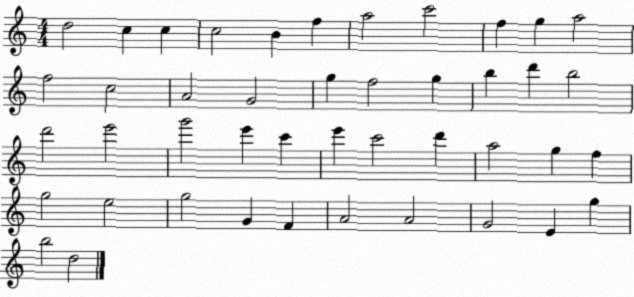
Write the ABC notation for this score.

X:1
T:
M:4/4
L:1/8
K:C
d4 c2 c2 | c4 B2 f2 | a4 c'4 | f2 g2 a4 |
f4 c4 | A4 G4 | g2 f4 g2 | b2 d'2 b4 |
d'4 e'4 | g'4 e'2 c'2 | e'2 c'4 d'2 | a4 g2 f2 |
g4 e4 | g4 G2 F2 | A4 A4 | G4 E2 g2 |
b4 d4 |]